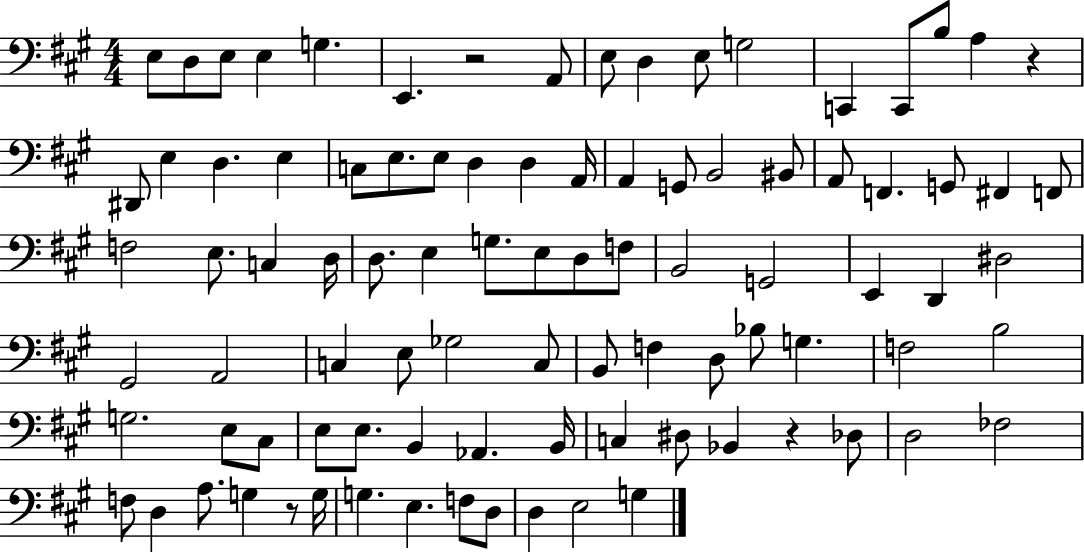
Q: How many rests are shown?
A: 4